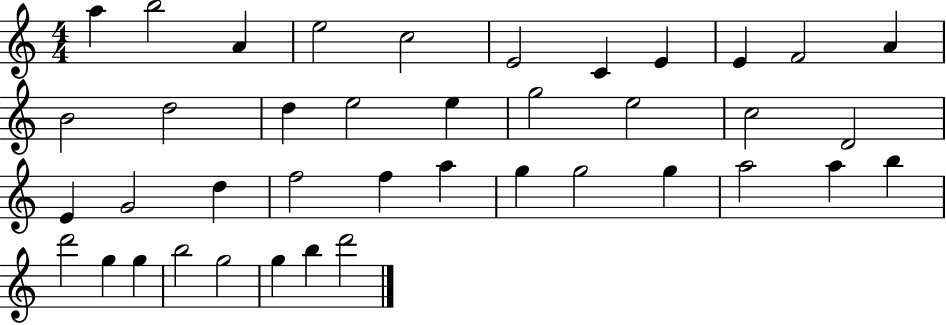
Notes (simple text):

A5/q B5/h A4/q E5/h C5/h E4/h C4/q E4/q E4/q F4/h A4/q B4/h D5/h D5/q E5/h E5/q G5/h E5/h C5/h D4/h E4/q G4/h D5/q F5/h F5/q A5/q G5/q G5/h G5/q A5/h A5/q B5/q D6/h G5/q G5/q B5/h G5/h G5/q B5/q D6/h